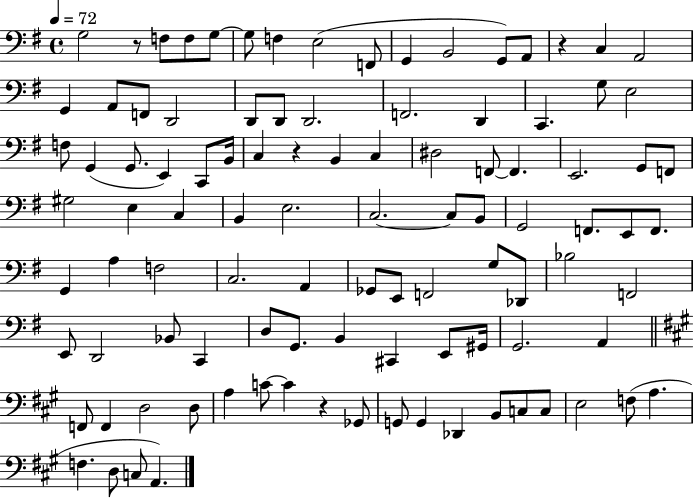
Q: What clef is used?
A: bass